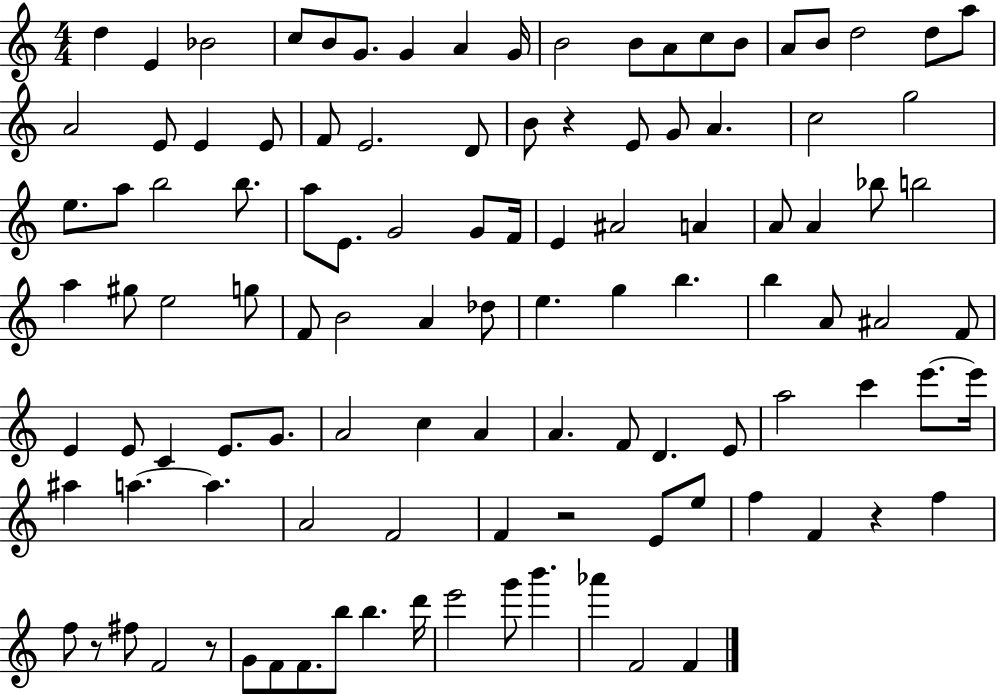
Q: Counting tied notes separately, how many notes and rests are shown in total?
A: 110